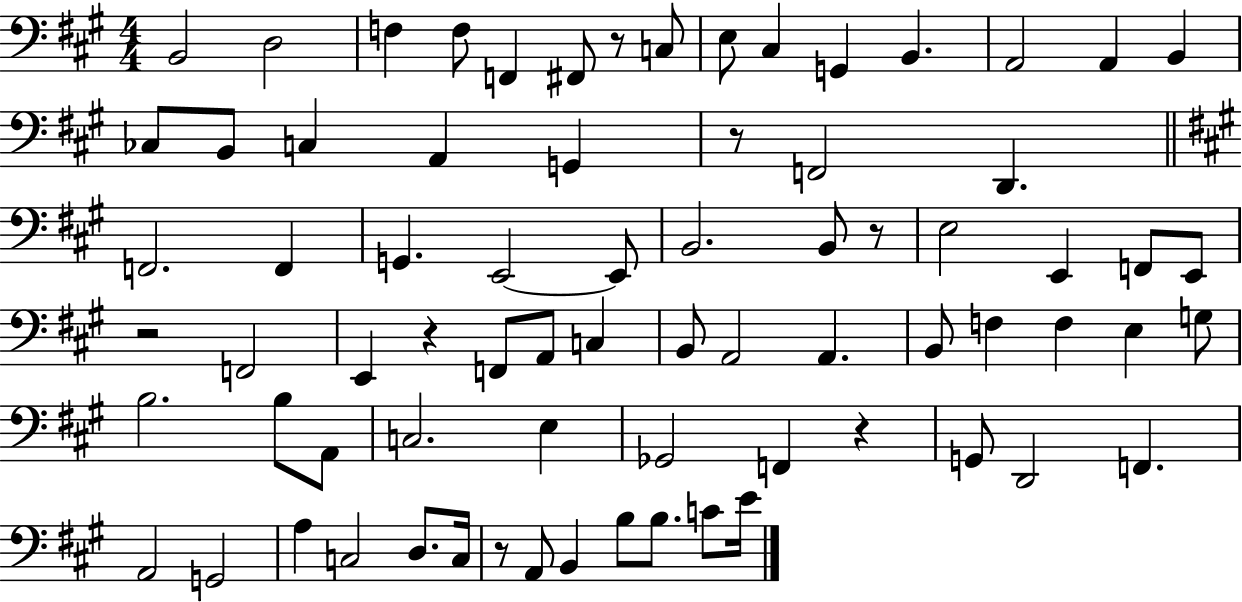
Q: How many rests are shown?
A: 7